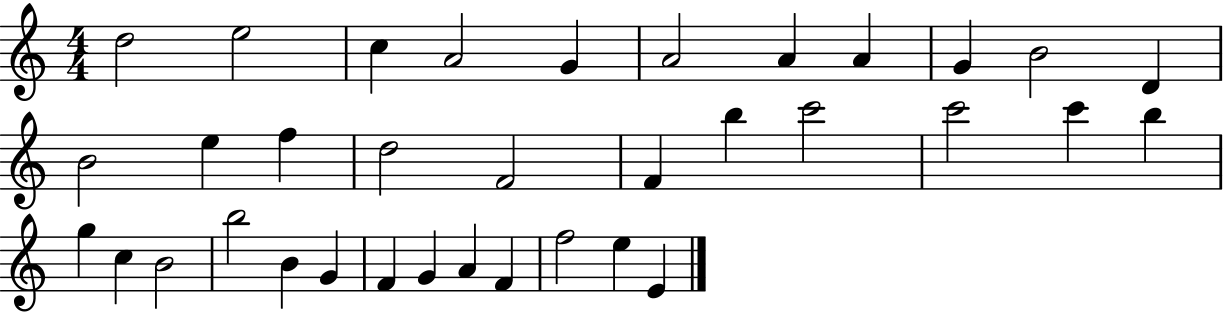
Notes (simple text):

D5/h E5/h C5/q A4/h G4/q A4/h A4/q A4/q G4/q B4/h D4/q B4/h E5/q F5/q D5/h F4/h F4/q B5/q C6/h C6/h C6/q B5/q G5/q C5/q B4/h B5/h B4/q G4/q F4/q G4/q A4/q F4/q F5/h E5/q E4/q